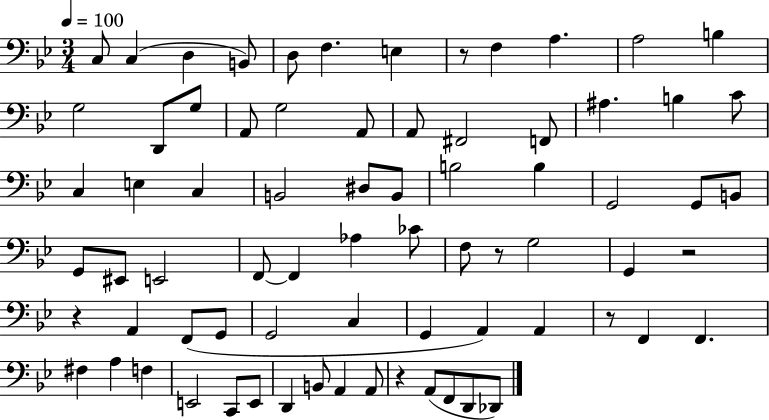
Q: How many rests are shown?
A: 6